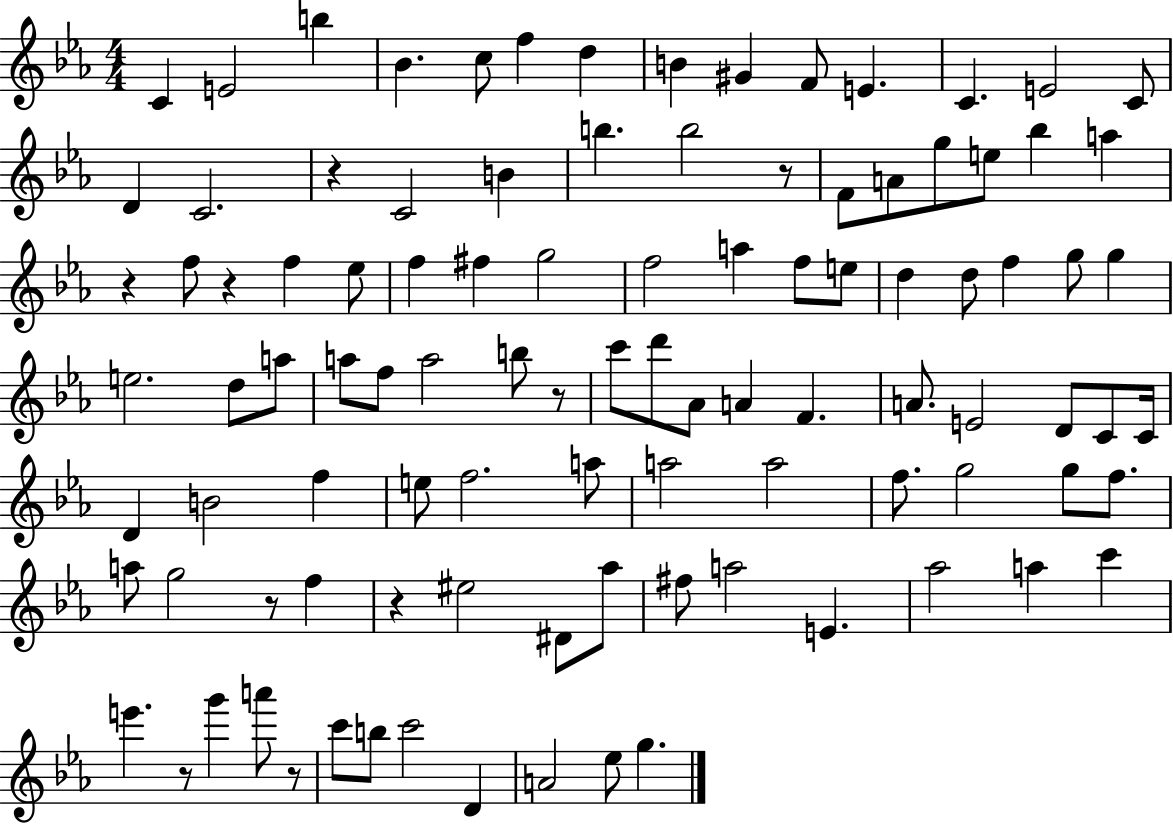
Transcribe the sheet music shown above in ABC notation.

X:1
T:
M:4/4
L:1/8
K:Eb
C2 =E4 =b2 | B3 c f2 d2 | =B2 ^G2 F =E3 | C3 =E4 C |
D2 C6 | z2 C4 =B2 | =b3 =b4 z | F =A g =e b2 =a2 |
z2 f z2 f2 e | f2 ^f2 g4 | f4 =a2 f =e | d2 d f2 g g2 |
=e6 d =a | =a f =a4 =b z | c' d' A =A2 F3 | =A3/2 =E4 D C C/2 |
D2 =B4 f2 | =e f6 =a | =a4 =a4 | f3/2 g4 g f3/2 |
=a g4 z f2 | z2 ^e4 ^D a | ^f =a4 =E3 | a4 =a2 c'2 |
=e'3 z g'2 =a' z | c' =b c'4 D2 | =A4 e g3 |]